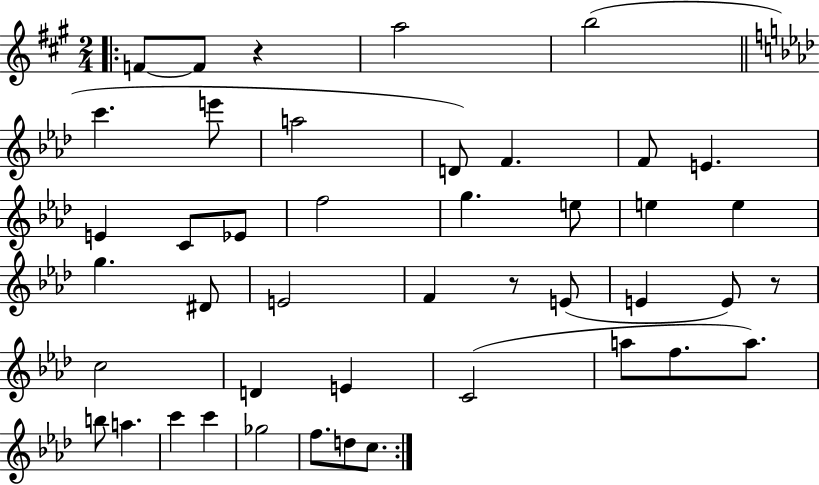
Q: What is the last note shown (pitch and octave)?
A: C5